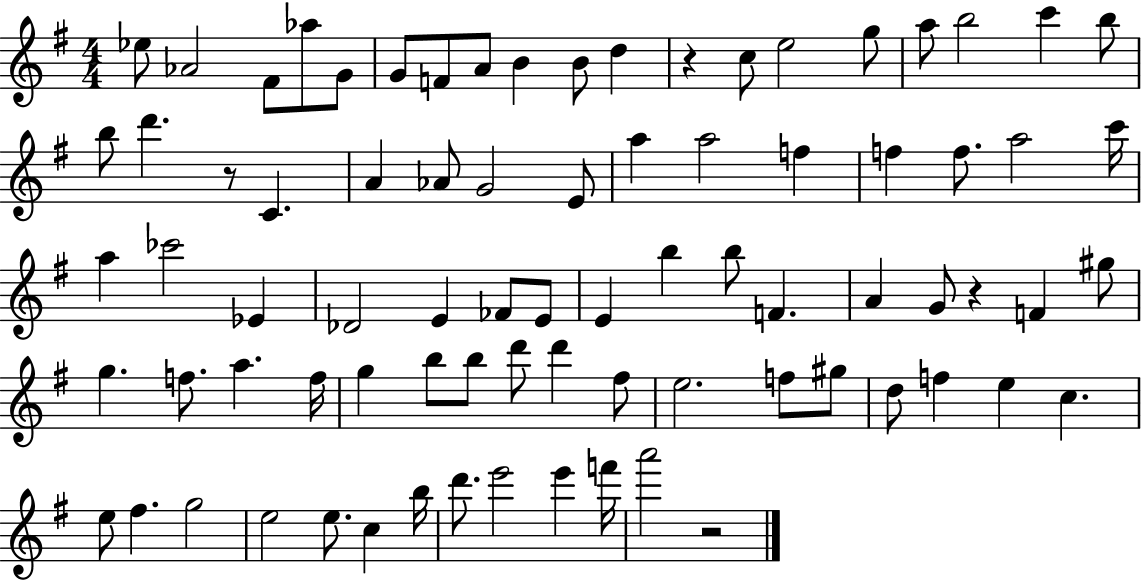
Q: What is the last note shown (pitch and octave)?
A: A6